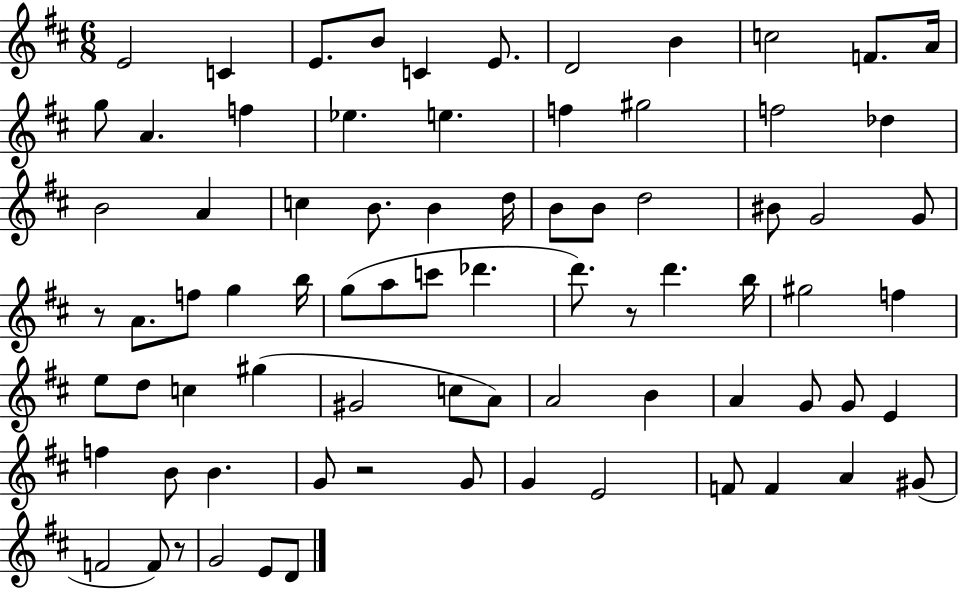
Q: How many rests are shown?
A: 4